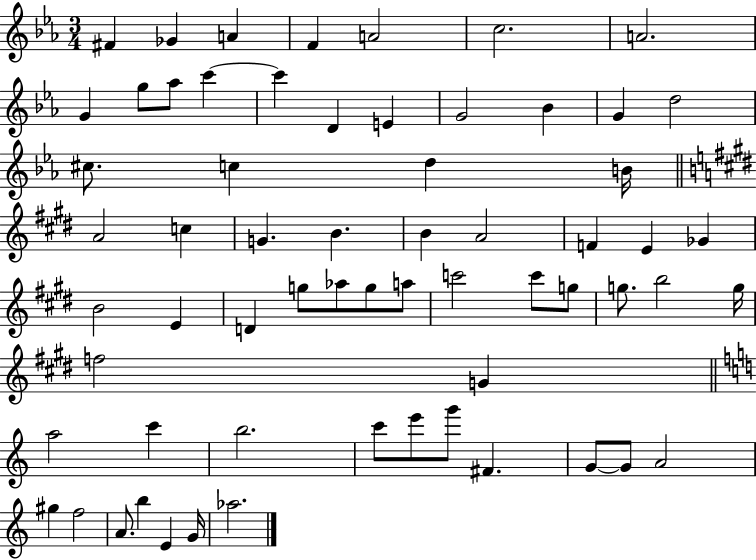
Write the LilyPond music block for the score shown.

{
  \clef treble
  \numericTimeSignature
  \time 3/4
  \key ees \major
  fis'4 ges'4 a'4 | f'4 a'2 | c''2. | a'2. | \break g'4 g''8 aes''8 c'''4~ | c'''4 d'4 e'4 | g'2 bes'4 | g'4 d''2 | \break cis''8. c''4 d''4 b'16 | \bar "||" \break \key e \major a'2 c''4 | g'4. b'4. | b'4 a'2 | f'4 e'4 ges'4 | \break b'2 e'4 | d'4 g''8 aes''8 g''8 a''8 | c'''2 c'''8 g''8 | g''8. b''2 g''16 | \break f''2 g'4 | \bar "||" \break \key a \minor a''2 c'''4 | b''2. | c'''8 e'''8 g'''8 fis'4. | g'8~ g'8 a'2 | \break gis''4 f''2 | a'8. b''4 e'4 g'16 | aes''2. | \bar "|."
}